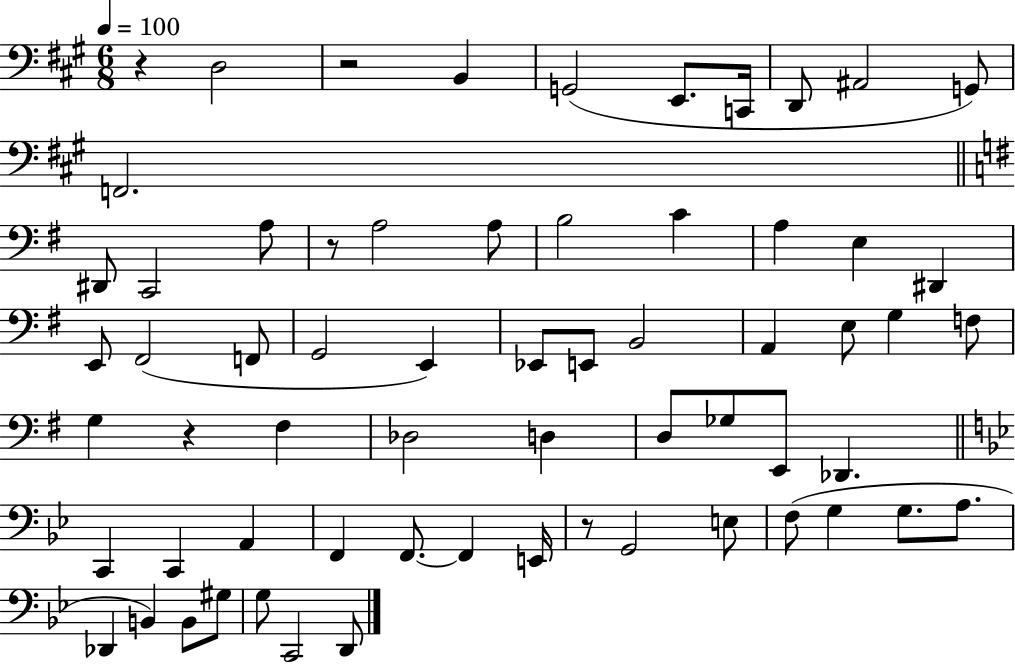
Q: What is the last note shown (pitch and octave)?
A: D2